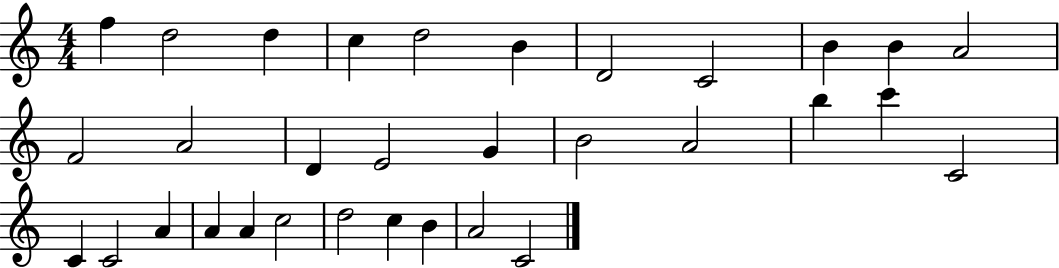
F5/q D5/h D5/q C5/q D5/h B4/q D4/h C4/h B4/q B4/q A4/h F4/h A4/h D4/q E4/h G4/q B4/h A4/h B5/q C6/q C4/h C4/q C4/h A4/q A4/q A4/q C5/h D5/h C5/q B4/q A4/h C4/h